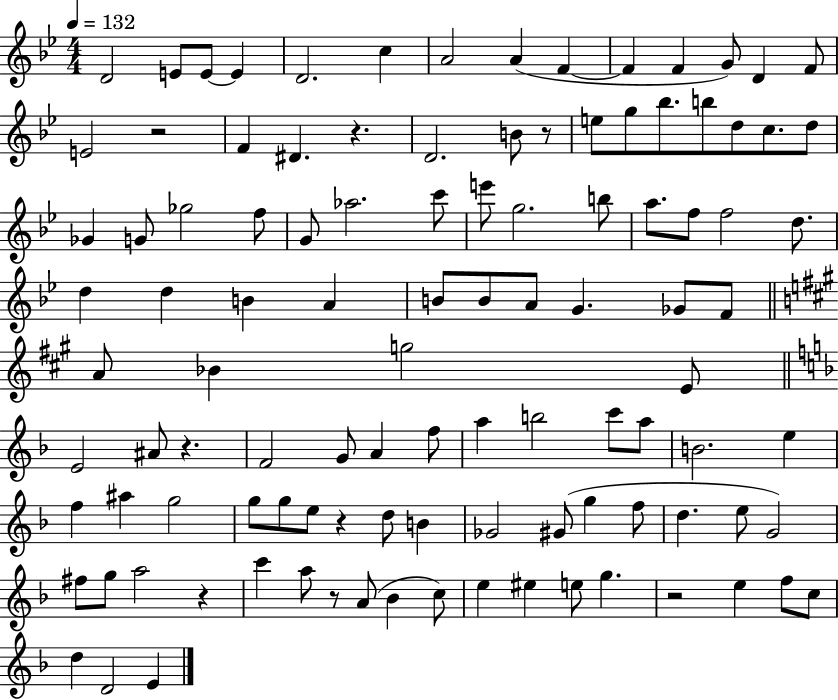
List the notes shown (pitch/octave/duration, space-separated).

D4/h E4/e E4/e E4/q D4/h. C5/q A4/h A4/q F4/q F4/q F4/q G4/e D4/q F4/e E4/h R/h F4/q D#4/q. R/q. D4/h. B4/e R/e E5/e G5/e Bb5/e. B5/e D5/e C5/e. D5/e Gb4/q G4/e Gb5/h F5/e G4/e Ab5/h. C6/e E6/e G5/h. B5/e A5/e. F5/e F5/h D5/e. D5/q D5/q B4/q A4/q B4/e B4/e A4/e G4/q. Gb4/e F4/e A4/e Bb4/q G5/h E4/e E4/h A#4/e R/q. F4/h G4/e A4/q F5/e A5/q B5/h C6/e A5/e B4/h. E5/q F5/q A#5/q G5/h G5/e G5/e E5/e R/q D5/e B4/q Gb4/h G#4/e G5/q F5/e D5/q. E5/e G4/h F#5/e G5/e A5/h R/q C6/q A5/e R/e A4/e Bb4/q C5/e E5/q E#5/q E5/e G5/q. R/h E5/q F5/e C5/e D5/q D4/h E4/q